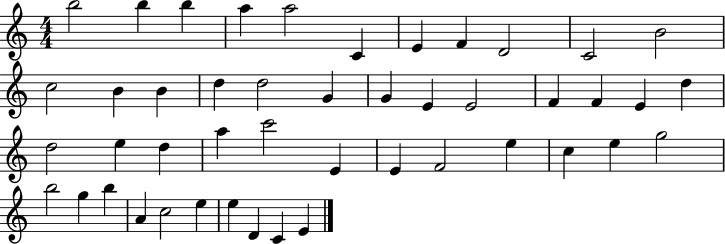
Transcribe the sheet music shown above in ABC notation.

X:1
T:
M:4/4
L:1/8
K:C
b4 b2 b2 | a2 a4 C2 | E2 F2 D4 | C4 B4 |
c4 B2 B2 | d2 d4 G2 | G2 E2 E4 | F2 F2 E2 d2 |
d4 e2 d2 | a2 c'4 E2 | E2 F4 e2 | c2 e2 g4 |
b4 g2 b2 | A2 c4 e2 | e2 D2 C2 E2 |]